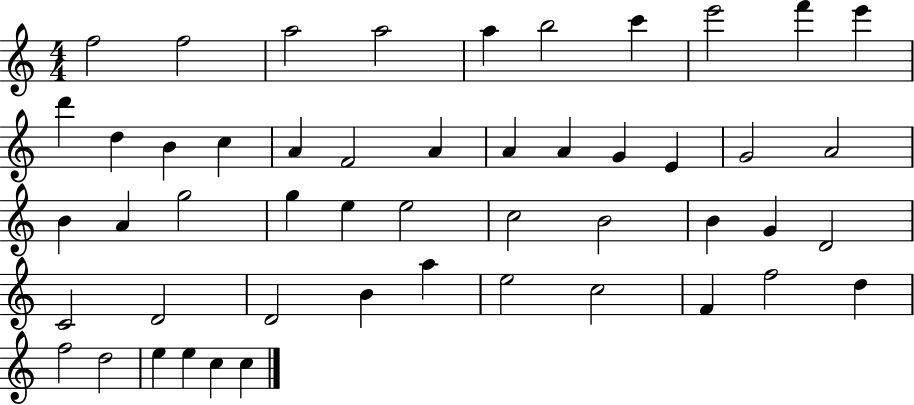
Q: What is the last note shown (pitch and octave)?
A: C5